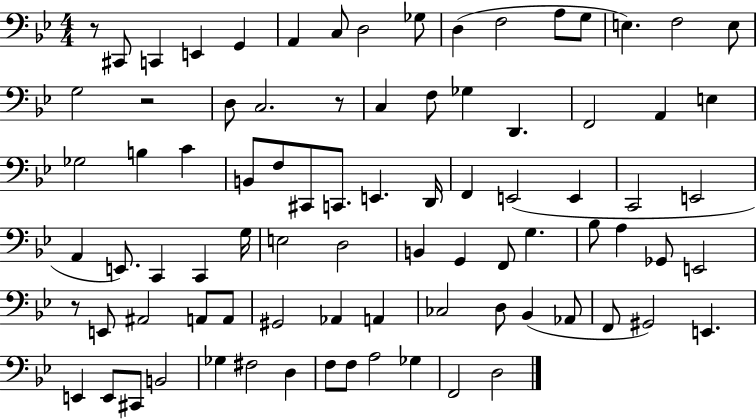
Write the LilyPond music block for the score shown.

{
  \clef bass
  \numericTimeSignature
  \time 4/4
  \key bes \major
  r8 cis,8 c,4 e,4 g,4 | a,4 c8 d2 ges8 | d4( f2 a8 g8 | e4.) f2 e8 | \break g2 r2 | d8 c2. r8 | c4 f8 ges4 d,4. | f,2 a,4 e4 | \break ges2 b4 c'4 | b,8 f8 cis,8 c,8. e,4. d,16 | f,4 e,2( e,4 | c,2 e,2 | \break a,4 e,8.) c,4 c,4 g16 | e2 d2 | b,4 g,4 f,8 g4. | bes8 a4 ges,8 e,2 | \break r8 e,8 ais,2 a,8 a,8 | gis,2 aes,4 a,4 | ces2 d8 bes,4( aes,8 | f,8 gis,2) e,4. | \break e,4 e,8 cis,8 b,2 | ges4 fis2 d4 | f8 f8 a2 ges4 | f,2 d2 | \break \bar "|."
}